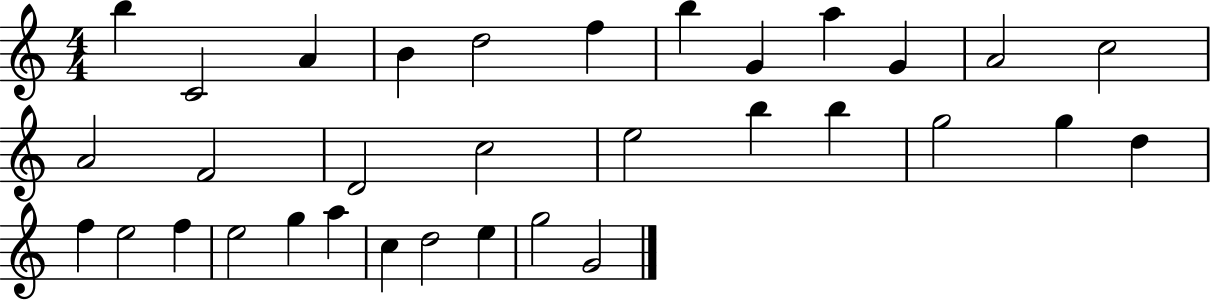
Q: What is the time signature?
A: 4/4